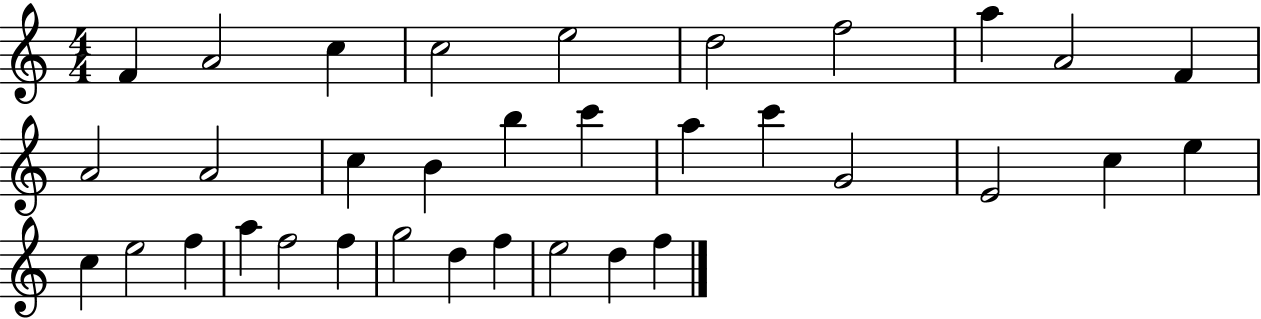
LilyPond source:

{
  \clef treble
  \numericTimeSignature
  \time 4/4
  \key c \major
  f'4 a'2 c''4 | c''2 e''2 | d''2 f''2 | a''4 a'2 f'4 | \break a'2 a'2 | c''4 b'4 b''4 c'''4 | a''4 c'''4 g'2 | e'2 c''4 e''4 | \break c''4 e''2 f''4 | a''4 f''2 f''4 | g''2 d''4 f''4 | e''2 d''4 f''4 | \break \bar "|."
}